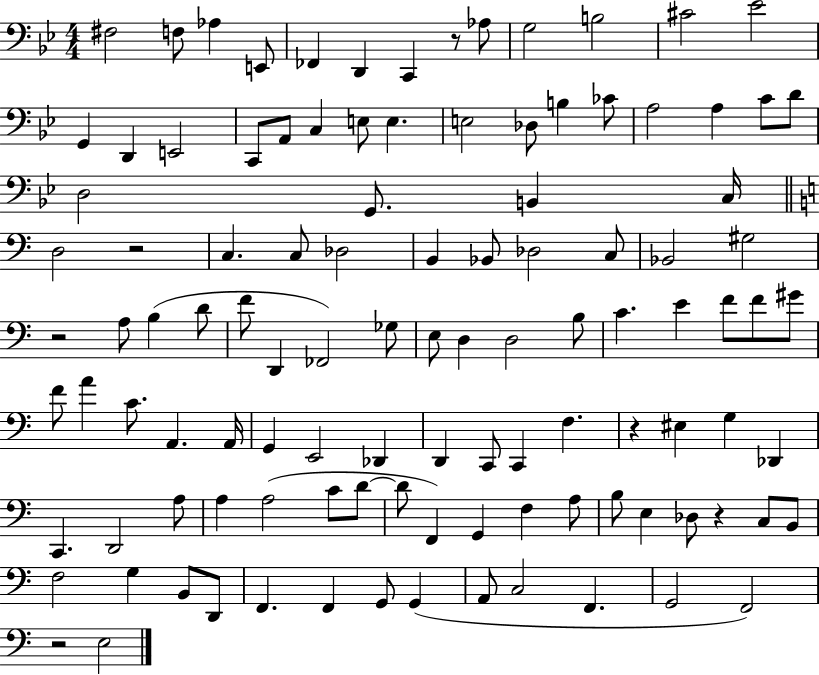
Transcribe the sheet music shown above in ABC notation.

X:1
T:
M:4/4
L:1/8
K:Bb clef=bass
^F,4 =F, _A,2 =E,, | _F,,2 D,,2 C,,2 z _A, | G,4 =B,4 | ^C4 E4 |
G,,2 D,,2 =E,,4 | C,, A,, C,2 =E, =E,3 | =E,4 _D, =B,2 _C | A,4 A,2 C D |
D,4 G,,3/2 =B,,2 C,/2 ||
K:Am clef=bass
D,4 z4 | C,3 C, _D,4 | B,,2 _B,, _D,4 C, | _B,,4 ^G,4 |
z4 A, (B,2 D | F D,,2 _F,,4) _G, | E, D,2 D,4 B, | C3 E2 F F ^G |
F A2 C3/2 A,,3 A,,/2 | G,,2 E,,4 _D,,2 | D,,2 C,, C,,2 F,3 | z2 ^E,2 G,2 _D,,2 |
C,,3 D,,4 A, | A,2 (A,4 C D- | D F,,2) G,,2 F,2 A, | B, E,2 _D, z2 C, B,, |
F,4 G,2 B,, D,, | F,,3 F,,2 G,, (G,,2 | A,, C,4 F,,3 | G,,4 F,,4) |
z4 E,4 |]